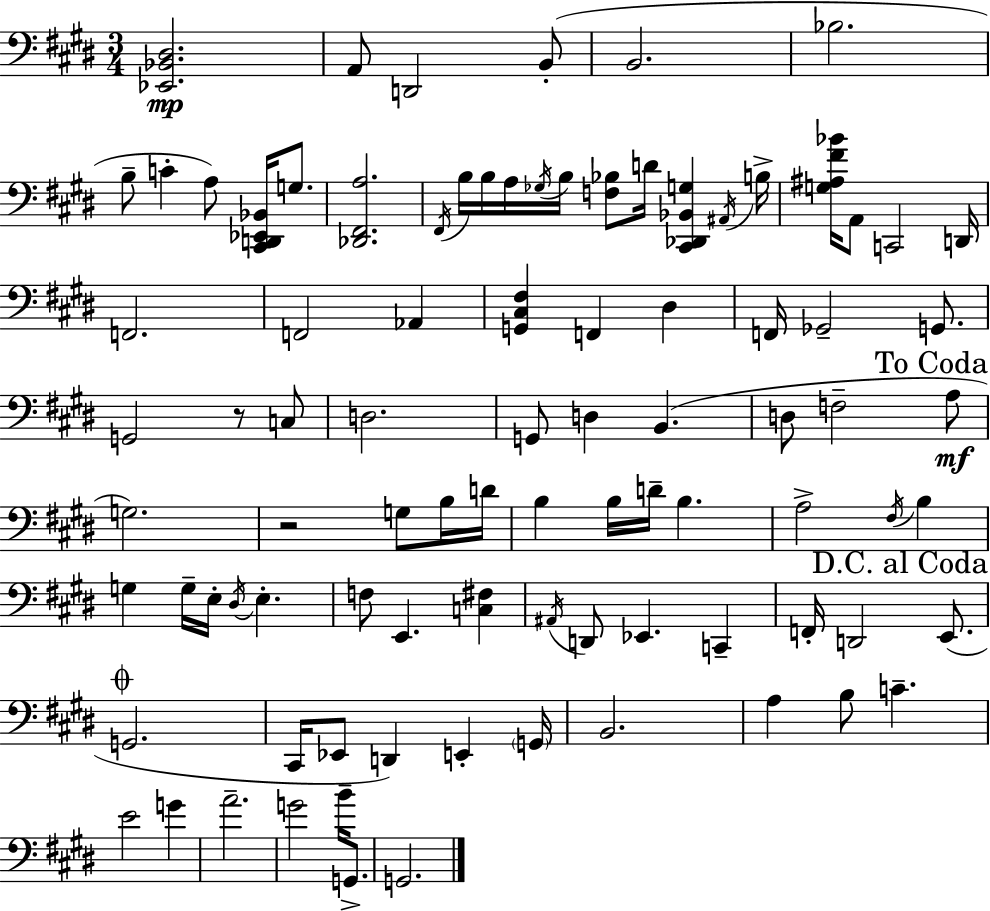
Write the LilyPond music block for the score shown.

{
  \clef bass
  \numericTimeSignature
  \time 3/4
  \key e \major
  <ees, bes, dis>2.\mp | a,8 d,2 b,8-.( | b,2. | bes2. | \break b8-- c'4-. a8) <cis, d, ees, bes,>16 g8. | <des, fis, a>2. | \acciaccatura { fis,16 } b16 b16 a16 \acciaccatura { ges16 } b16 <f bes>8 d'16 <cis, des, bes, g>4 \acciaccatura { ais,16 } b16-> | <g ais fis' bes'>16 a,8 c,2 d,16 | \break f,2. | f,2 aes,4 | <g, cis fis>4 f,4 dis4 | f,16 ges,2-- g,8. | \break g,2 r8 c8 | d2. | g,8 d4 b,4.( | d8 f2-- a8\mf | \break \once \override Score.RehearsalMark.break-visibility = #begin-of-line-invisible \once \override Score.RehearsalMark.self-alignment-X = #RIGHT \mark "To Coda" g2.) | r2 g8 b16 d'16 | b4 b16 d'16-- b4. | a2-> \acciaccatura { fis16 } b4 | \break g4 g16-- e16-. \acciaccatura { dis16 } e4.-. | f8 e,4. <c fis>4 | \acciaccatura { ais,16 } d,8 ees,4. c,4-- | f,16-. d,2 e,8.( | \break \once \override Score.RehearsalMark.break-visibility = #begin-of-line-invisible \once \override Score.RehearsalMark.self-alignment-X = #RIGHT \mark "D.C. al Coda" <>^\markup { \musicglyph "scripts.coda" } g,2. | cis,16 ees,8 d,4) e,4-. \parenthesize g,16 | b,2. | a4 b8 c'4.-- | \break e'2 g'4 | a'2.-- | g'2 b'16-- g,8.-> | g,2. | \break \bar "|."
}